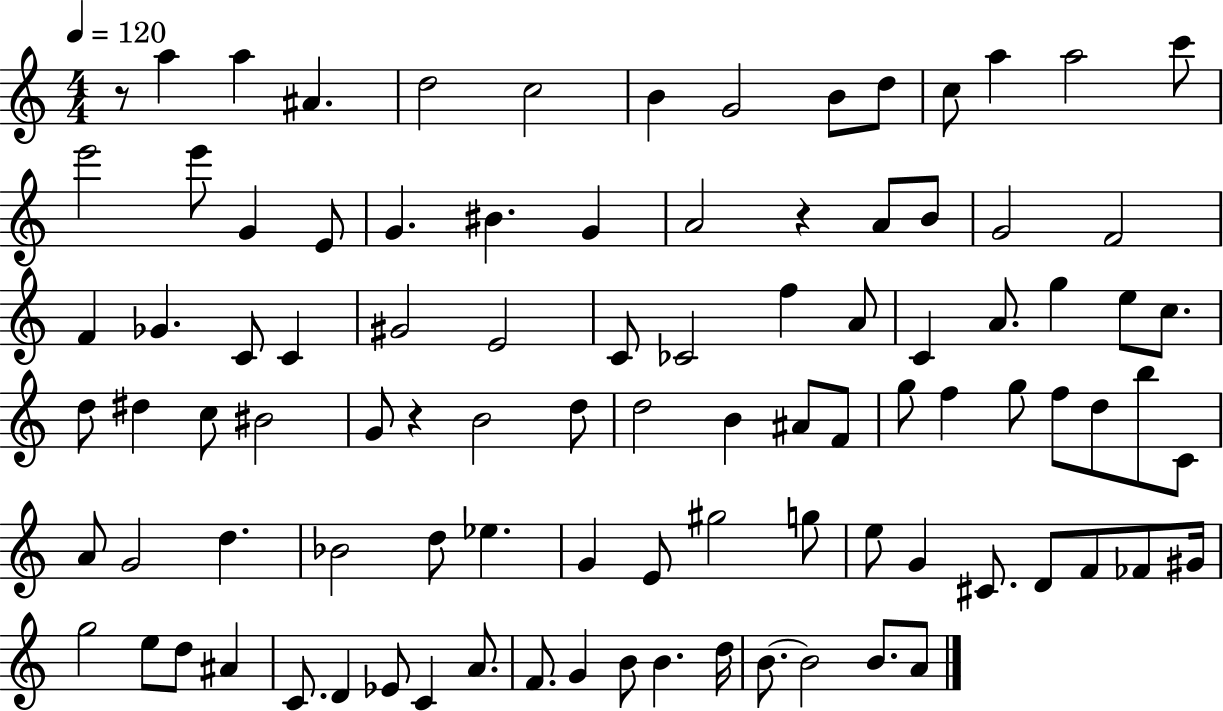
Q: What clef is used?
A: treble